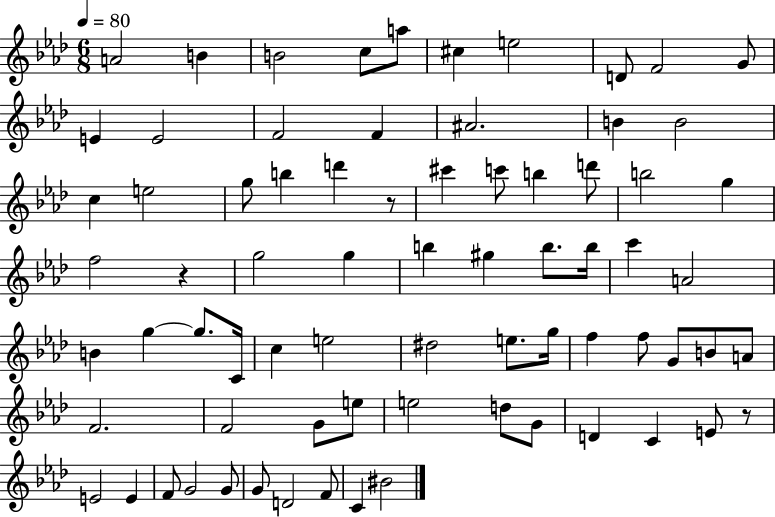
A4/h B4/q B4/h C5/e A5/e C#5/q E5/h D4/e F4/h G4/e E4/q E4/h F4/h F4/q A#4/h. B4/q B4/h C5/q E5/h G5/e B5/q D6/q R/e C#6/q C6/e B5/q D6/e B5/h G5/q F5/h R/q G5/h G5/q B5/q G#5/q B5/e. B5/s C6/q A4/h B4/q G5/q G5/e. C4/s C5/q E5/h D#5/h E5/e. G5/s F5/q F5/e G4/e B4/e A4/e F4/h. F4/h G4/e E5/e E5/h D5/e G4/e D4/q C4/q E4/e R/e E4/h E4/q F4/e G4/h G4/e G4/e D4/h F4/e C4/q B#4/h